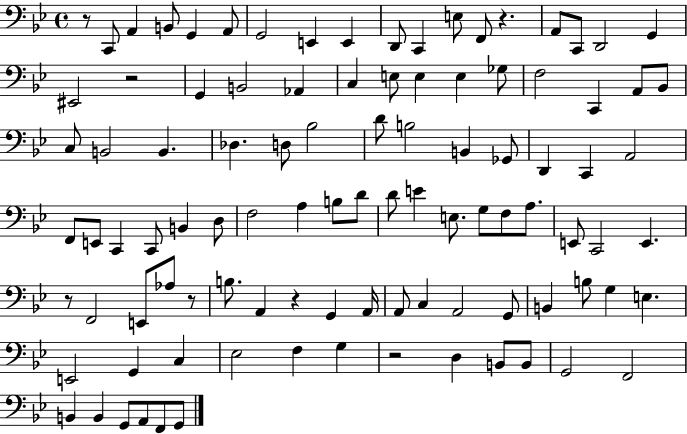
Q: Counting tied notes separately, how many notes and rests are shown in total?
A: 100